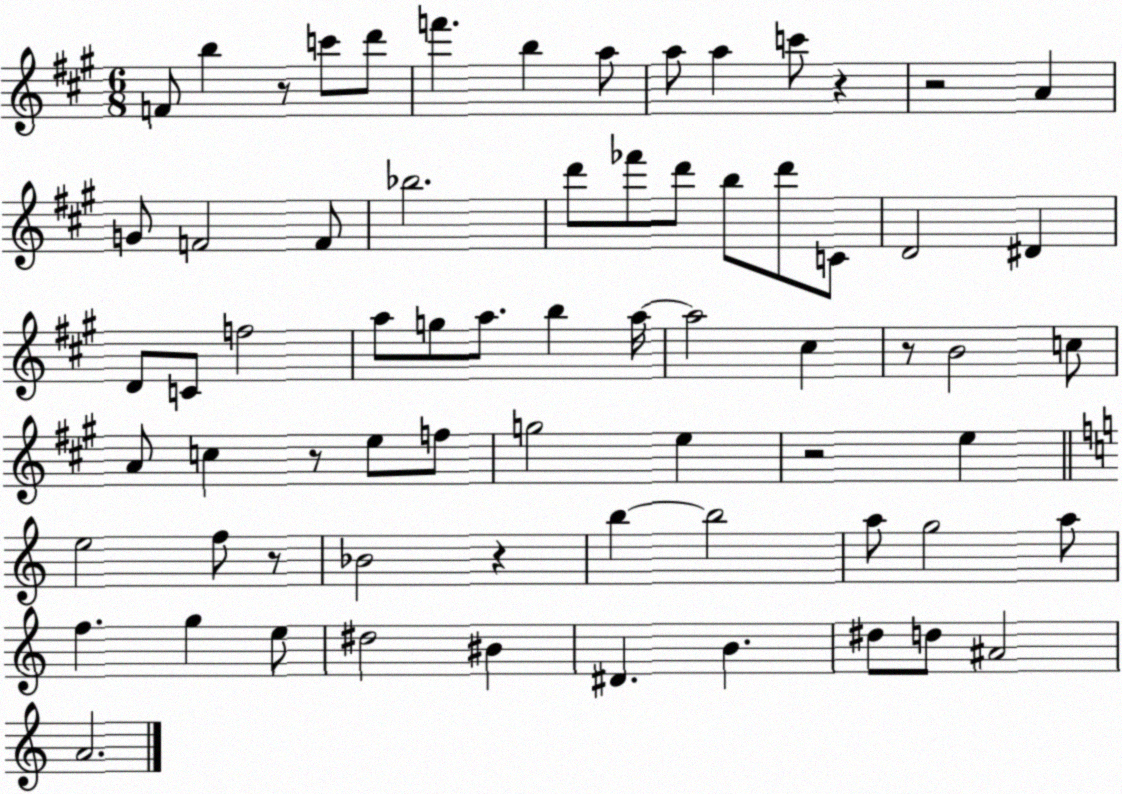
X:1
T:
M:6/8
L:1/8
K:A
=F b2 z =c' d' | =f'3 b2 a | a a2 =c' z2 | z4 A2 |
=G =F4 =F | _b6 | d' _f' d' b d' =C | D4 ^D2 |
D =C =f4 | a =g a3/2 b2 a/2- | a4 c2 | z B4 =c |
A =c2 z e =f | =g4 e2 | z4 e2 ||
K:C
e4 f z | _B4 z2 | b2- b4 | a g4 a |
f3 g2 e | ^d4 ^B2 | ^D3 B3 | ^d =d ^A4 |
A6 |]